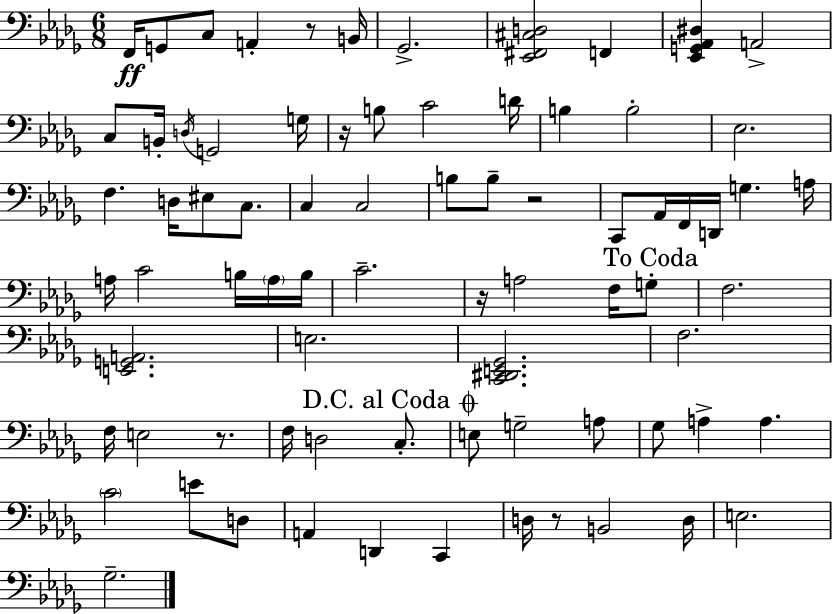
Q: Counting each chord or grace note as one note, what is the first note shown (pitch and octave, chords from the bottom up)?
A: F2